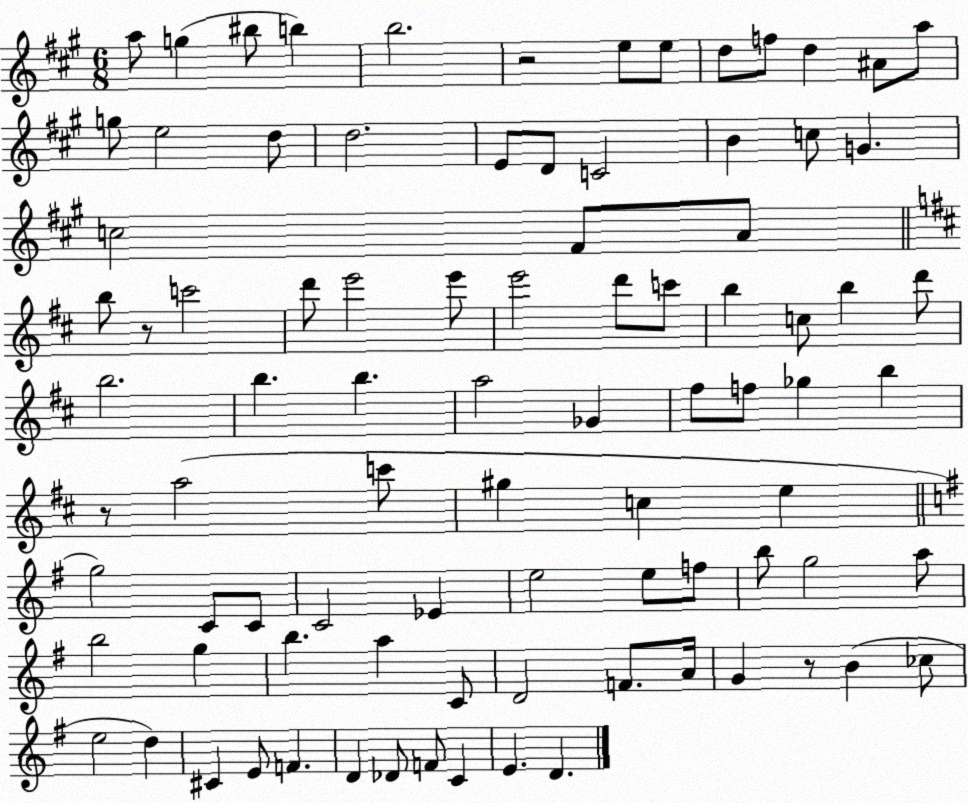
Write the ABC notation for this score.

X:1
T:
M:6/8
L:1/8
K:A
a (=g2 ^b =b2) | b6 | z4 e e | d =f d2 ^A =a |
=g e4 d | d6 | E D =C4 | B2 =c =G3 |
=c4 F A ||
K:D
b z =c'4 | d' e'4 e' | e'4 d' =c' | b2 =c b2 d' |
b6 | b3 b3 | a4 _G2 | f =f _g2 b2 |
z (a4 =c' | ^g2 =c2 e2 ||
K:Em
g4) C C | C4 _E2 | e4 e =f | b g4 a |
b4 g2 | b3 a2 C | D4 =F3/2 A/2 | G2 z (B2 _c |
e4 d2) | ^C2 E =F3 | D2 _D =F C2 | E3 D3 |]